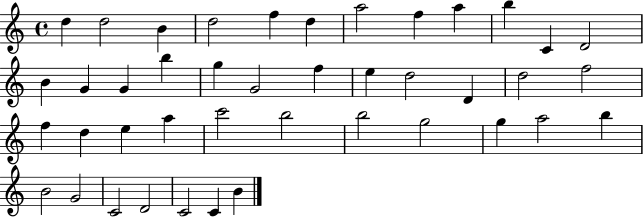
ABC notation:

X:1
T:
M:C
L:1/8
K:C
d2 d4 B2 | d4 f2 d2 | a4 f2 a2 | b2 C2 D4 |
B2 G2 G2 b2 | g2 G4 f2 | e2 d4 D2 | d4 f4 |
f2 d2 e2 a2 | c'4 b4 | b4 g4 | g2 a4 b2 |
B4 G4 | C4 D4 | C4 C2 B2 |]